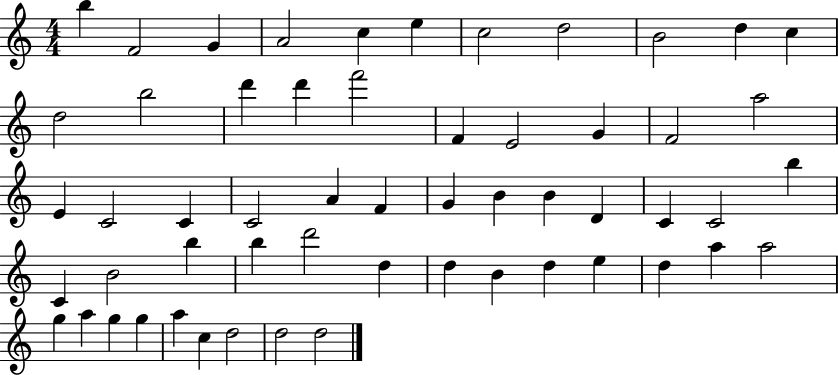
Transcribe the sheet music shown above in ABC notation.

X:1
T:
M:4/4
L:1/8
K:C
b2 F4 G2 | A4 c2 e2 | c4 d4 | B4 d2 c2 |
d4 b4 | d'2 d'2 f'4 | F2 E4 G2 | F4 a4 |
E2 C4 C2 | C4 A2 F2 | G2 B2 B2 D2 | C2 C4 b2 |
C2 B4 b2 | b2 d'4 d2 | d2 B2 d2 e2 | d2 a2 a4 |
g2 a2 g2 g2 | a2 c2 d4 | d4 d4 |]